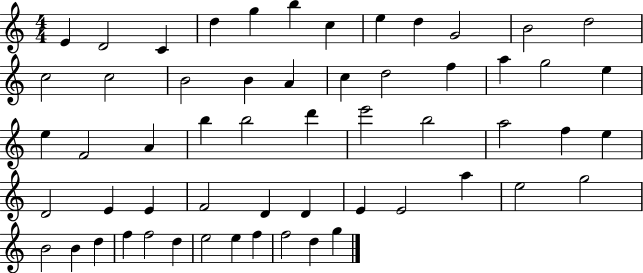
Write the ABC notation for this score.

X:1
T:
M:4/4
L:1/8
K:C
E2 D4 C2 | d2 g2 b2 c2 | e2 d2 G4 | B4 d4 |
c4 c4 | B4 B2 A2 | c2 d4 f2 | a2 g4 e2 |
e2 F4 A2 | b2 b4 d'2 | e'4 b4 | a4 f2 e2 |
D4 E2 E2 | F4 D2 D2 | E2 E4 a2 | e4 g4 |
B4 B2 d2 | f2 f4 d2 | e4 e2 f2 | f4 d2 g2 |]